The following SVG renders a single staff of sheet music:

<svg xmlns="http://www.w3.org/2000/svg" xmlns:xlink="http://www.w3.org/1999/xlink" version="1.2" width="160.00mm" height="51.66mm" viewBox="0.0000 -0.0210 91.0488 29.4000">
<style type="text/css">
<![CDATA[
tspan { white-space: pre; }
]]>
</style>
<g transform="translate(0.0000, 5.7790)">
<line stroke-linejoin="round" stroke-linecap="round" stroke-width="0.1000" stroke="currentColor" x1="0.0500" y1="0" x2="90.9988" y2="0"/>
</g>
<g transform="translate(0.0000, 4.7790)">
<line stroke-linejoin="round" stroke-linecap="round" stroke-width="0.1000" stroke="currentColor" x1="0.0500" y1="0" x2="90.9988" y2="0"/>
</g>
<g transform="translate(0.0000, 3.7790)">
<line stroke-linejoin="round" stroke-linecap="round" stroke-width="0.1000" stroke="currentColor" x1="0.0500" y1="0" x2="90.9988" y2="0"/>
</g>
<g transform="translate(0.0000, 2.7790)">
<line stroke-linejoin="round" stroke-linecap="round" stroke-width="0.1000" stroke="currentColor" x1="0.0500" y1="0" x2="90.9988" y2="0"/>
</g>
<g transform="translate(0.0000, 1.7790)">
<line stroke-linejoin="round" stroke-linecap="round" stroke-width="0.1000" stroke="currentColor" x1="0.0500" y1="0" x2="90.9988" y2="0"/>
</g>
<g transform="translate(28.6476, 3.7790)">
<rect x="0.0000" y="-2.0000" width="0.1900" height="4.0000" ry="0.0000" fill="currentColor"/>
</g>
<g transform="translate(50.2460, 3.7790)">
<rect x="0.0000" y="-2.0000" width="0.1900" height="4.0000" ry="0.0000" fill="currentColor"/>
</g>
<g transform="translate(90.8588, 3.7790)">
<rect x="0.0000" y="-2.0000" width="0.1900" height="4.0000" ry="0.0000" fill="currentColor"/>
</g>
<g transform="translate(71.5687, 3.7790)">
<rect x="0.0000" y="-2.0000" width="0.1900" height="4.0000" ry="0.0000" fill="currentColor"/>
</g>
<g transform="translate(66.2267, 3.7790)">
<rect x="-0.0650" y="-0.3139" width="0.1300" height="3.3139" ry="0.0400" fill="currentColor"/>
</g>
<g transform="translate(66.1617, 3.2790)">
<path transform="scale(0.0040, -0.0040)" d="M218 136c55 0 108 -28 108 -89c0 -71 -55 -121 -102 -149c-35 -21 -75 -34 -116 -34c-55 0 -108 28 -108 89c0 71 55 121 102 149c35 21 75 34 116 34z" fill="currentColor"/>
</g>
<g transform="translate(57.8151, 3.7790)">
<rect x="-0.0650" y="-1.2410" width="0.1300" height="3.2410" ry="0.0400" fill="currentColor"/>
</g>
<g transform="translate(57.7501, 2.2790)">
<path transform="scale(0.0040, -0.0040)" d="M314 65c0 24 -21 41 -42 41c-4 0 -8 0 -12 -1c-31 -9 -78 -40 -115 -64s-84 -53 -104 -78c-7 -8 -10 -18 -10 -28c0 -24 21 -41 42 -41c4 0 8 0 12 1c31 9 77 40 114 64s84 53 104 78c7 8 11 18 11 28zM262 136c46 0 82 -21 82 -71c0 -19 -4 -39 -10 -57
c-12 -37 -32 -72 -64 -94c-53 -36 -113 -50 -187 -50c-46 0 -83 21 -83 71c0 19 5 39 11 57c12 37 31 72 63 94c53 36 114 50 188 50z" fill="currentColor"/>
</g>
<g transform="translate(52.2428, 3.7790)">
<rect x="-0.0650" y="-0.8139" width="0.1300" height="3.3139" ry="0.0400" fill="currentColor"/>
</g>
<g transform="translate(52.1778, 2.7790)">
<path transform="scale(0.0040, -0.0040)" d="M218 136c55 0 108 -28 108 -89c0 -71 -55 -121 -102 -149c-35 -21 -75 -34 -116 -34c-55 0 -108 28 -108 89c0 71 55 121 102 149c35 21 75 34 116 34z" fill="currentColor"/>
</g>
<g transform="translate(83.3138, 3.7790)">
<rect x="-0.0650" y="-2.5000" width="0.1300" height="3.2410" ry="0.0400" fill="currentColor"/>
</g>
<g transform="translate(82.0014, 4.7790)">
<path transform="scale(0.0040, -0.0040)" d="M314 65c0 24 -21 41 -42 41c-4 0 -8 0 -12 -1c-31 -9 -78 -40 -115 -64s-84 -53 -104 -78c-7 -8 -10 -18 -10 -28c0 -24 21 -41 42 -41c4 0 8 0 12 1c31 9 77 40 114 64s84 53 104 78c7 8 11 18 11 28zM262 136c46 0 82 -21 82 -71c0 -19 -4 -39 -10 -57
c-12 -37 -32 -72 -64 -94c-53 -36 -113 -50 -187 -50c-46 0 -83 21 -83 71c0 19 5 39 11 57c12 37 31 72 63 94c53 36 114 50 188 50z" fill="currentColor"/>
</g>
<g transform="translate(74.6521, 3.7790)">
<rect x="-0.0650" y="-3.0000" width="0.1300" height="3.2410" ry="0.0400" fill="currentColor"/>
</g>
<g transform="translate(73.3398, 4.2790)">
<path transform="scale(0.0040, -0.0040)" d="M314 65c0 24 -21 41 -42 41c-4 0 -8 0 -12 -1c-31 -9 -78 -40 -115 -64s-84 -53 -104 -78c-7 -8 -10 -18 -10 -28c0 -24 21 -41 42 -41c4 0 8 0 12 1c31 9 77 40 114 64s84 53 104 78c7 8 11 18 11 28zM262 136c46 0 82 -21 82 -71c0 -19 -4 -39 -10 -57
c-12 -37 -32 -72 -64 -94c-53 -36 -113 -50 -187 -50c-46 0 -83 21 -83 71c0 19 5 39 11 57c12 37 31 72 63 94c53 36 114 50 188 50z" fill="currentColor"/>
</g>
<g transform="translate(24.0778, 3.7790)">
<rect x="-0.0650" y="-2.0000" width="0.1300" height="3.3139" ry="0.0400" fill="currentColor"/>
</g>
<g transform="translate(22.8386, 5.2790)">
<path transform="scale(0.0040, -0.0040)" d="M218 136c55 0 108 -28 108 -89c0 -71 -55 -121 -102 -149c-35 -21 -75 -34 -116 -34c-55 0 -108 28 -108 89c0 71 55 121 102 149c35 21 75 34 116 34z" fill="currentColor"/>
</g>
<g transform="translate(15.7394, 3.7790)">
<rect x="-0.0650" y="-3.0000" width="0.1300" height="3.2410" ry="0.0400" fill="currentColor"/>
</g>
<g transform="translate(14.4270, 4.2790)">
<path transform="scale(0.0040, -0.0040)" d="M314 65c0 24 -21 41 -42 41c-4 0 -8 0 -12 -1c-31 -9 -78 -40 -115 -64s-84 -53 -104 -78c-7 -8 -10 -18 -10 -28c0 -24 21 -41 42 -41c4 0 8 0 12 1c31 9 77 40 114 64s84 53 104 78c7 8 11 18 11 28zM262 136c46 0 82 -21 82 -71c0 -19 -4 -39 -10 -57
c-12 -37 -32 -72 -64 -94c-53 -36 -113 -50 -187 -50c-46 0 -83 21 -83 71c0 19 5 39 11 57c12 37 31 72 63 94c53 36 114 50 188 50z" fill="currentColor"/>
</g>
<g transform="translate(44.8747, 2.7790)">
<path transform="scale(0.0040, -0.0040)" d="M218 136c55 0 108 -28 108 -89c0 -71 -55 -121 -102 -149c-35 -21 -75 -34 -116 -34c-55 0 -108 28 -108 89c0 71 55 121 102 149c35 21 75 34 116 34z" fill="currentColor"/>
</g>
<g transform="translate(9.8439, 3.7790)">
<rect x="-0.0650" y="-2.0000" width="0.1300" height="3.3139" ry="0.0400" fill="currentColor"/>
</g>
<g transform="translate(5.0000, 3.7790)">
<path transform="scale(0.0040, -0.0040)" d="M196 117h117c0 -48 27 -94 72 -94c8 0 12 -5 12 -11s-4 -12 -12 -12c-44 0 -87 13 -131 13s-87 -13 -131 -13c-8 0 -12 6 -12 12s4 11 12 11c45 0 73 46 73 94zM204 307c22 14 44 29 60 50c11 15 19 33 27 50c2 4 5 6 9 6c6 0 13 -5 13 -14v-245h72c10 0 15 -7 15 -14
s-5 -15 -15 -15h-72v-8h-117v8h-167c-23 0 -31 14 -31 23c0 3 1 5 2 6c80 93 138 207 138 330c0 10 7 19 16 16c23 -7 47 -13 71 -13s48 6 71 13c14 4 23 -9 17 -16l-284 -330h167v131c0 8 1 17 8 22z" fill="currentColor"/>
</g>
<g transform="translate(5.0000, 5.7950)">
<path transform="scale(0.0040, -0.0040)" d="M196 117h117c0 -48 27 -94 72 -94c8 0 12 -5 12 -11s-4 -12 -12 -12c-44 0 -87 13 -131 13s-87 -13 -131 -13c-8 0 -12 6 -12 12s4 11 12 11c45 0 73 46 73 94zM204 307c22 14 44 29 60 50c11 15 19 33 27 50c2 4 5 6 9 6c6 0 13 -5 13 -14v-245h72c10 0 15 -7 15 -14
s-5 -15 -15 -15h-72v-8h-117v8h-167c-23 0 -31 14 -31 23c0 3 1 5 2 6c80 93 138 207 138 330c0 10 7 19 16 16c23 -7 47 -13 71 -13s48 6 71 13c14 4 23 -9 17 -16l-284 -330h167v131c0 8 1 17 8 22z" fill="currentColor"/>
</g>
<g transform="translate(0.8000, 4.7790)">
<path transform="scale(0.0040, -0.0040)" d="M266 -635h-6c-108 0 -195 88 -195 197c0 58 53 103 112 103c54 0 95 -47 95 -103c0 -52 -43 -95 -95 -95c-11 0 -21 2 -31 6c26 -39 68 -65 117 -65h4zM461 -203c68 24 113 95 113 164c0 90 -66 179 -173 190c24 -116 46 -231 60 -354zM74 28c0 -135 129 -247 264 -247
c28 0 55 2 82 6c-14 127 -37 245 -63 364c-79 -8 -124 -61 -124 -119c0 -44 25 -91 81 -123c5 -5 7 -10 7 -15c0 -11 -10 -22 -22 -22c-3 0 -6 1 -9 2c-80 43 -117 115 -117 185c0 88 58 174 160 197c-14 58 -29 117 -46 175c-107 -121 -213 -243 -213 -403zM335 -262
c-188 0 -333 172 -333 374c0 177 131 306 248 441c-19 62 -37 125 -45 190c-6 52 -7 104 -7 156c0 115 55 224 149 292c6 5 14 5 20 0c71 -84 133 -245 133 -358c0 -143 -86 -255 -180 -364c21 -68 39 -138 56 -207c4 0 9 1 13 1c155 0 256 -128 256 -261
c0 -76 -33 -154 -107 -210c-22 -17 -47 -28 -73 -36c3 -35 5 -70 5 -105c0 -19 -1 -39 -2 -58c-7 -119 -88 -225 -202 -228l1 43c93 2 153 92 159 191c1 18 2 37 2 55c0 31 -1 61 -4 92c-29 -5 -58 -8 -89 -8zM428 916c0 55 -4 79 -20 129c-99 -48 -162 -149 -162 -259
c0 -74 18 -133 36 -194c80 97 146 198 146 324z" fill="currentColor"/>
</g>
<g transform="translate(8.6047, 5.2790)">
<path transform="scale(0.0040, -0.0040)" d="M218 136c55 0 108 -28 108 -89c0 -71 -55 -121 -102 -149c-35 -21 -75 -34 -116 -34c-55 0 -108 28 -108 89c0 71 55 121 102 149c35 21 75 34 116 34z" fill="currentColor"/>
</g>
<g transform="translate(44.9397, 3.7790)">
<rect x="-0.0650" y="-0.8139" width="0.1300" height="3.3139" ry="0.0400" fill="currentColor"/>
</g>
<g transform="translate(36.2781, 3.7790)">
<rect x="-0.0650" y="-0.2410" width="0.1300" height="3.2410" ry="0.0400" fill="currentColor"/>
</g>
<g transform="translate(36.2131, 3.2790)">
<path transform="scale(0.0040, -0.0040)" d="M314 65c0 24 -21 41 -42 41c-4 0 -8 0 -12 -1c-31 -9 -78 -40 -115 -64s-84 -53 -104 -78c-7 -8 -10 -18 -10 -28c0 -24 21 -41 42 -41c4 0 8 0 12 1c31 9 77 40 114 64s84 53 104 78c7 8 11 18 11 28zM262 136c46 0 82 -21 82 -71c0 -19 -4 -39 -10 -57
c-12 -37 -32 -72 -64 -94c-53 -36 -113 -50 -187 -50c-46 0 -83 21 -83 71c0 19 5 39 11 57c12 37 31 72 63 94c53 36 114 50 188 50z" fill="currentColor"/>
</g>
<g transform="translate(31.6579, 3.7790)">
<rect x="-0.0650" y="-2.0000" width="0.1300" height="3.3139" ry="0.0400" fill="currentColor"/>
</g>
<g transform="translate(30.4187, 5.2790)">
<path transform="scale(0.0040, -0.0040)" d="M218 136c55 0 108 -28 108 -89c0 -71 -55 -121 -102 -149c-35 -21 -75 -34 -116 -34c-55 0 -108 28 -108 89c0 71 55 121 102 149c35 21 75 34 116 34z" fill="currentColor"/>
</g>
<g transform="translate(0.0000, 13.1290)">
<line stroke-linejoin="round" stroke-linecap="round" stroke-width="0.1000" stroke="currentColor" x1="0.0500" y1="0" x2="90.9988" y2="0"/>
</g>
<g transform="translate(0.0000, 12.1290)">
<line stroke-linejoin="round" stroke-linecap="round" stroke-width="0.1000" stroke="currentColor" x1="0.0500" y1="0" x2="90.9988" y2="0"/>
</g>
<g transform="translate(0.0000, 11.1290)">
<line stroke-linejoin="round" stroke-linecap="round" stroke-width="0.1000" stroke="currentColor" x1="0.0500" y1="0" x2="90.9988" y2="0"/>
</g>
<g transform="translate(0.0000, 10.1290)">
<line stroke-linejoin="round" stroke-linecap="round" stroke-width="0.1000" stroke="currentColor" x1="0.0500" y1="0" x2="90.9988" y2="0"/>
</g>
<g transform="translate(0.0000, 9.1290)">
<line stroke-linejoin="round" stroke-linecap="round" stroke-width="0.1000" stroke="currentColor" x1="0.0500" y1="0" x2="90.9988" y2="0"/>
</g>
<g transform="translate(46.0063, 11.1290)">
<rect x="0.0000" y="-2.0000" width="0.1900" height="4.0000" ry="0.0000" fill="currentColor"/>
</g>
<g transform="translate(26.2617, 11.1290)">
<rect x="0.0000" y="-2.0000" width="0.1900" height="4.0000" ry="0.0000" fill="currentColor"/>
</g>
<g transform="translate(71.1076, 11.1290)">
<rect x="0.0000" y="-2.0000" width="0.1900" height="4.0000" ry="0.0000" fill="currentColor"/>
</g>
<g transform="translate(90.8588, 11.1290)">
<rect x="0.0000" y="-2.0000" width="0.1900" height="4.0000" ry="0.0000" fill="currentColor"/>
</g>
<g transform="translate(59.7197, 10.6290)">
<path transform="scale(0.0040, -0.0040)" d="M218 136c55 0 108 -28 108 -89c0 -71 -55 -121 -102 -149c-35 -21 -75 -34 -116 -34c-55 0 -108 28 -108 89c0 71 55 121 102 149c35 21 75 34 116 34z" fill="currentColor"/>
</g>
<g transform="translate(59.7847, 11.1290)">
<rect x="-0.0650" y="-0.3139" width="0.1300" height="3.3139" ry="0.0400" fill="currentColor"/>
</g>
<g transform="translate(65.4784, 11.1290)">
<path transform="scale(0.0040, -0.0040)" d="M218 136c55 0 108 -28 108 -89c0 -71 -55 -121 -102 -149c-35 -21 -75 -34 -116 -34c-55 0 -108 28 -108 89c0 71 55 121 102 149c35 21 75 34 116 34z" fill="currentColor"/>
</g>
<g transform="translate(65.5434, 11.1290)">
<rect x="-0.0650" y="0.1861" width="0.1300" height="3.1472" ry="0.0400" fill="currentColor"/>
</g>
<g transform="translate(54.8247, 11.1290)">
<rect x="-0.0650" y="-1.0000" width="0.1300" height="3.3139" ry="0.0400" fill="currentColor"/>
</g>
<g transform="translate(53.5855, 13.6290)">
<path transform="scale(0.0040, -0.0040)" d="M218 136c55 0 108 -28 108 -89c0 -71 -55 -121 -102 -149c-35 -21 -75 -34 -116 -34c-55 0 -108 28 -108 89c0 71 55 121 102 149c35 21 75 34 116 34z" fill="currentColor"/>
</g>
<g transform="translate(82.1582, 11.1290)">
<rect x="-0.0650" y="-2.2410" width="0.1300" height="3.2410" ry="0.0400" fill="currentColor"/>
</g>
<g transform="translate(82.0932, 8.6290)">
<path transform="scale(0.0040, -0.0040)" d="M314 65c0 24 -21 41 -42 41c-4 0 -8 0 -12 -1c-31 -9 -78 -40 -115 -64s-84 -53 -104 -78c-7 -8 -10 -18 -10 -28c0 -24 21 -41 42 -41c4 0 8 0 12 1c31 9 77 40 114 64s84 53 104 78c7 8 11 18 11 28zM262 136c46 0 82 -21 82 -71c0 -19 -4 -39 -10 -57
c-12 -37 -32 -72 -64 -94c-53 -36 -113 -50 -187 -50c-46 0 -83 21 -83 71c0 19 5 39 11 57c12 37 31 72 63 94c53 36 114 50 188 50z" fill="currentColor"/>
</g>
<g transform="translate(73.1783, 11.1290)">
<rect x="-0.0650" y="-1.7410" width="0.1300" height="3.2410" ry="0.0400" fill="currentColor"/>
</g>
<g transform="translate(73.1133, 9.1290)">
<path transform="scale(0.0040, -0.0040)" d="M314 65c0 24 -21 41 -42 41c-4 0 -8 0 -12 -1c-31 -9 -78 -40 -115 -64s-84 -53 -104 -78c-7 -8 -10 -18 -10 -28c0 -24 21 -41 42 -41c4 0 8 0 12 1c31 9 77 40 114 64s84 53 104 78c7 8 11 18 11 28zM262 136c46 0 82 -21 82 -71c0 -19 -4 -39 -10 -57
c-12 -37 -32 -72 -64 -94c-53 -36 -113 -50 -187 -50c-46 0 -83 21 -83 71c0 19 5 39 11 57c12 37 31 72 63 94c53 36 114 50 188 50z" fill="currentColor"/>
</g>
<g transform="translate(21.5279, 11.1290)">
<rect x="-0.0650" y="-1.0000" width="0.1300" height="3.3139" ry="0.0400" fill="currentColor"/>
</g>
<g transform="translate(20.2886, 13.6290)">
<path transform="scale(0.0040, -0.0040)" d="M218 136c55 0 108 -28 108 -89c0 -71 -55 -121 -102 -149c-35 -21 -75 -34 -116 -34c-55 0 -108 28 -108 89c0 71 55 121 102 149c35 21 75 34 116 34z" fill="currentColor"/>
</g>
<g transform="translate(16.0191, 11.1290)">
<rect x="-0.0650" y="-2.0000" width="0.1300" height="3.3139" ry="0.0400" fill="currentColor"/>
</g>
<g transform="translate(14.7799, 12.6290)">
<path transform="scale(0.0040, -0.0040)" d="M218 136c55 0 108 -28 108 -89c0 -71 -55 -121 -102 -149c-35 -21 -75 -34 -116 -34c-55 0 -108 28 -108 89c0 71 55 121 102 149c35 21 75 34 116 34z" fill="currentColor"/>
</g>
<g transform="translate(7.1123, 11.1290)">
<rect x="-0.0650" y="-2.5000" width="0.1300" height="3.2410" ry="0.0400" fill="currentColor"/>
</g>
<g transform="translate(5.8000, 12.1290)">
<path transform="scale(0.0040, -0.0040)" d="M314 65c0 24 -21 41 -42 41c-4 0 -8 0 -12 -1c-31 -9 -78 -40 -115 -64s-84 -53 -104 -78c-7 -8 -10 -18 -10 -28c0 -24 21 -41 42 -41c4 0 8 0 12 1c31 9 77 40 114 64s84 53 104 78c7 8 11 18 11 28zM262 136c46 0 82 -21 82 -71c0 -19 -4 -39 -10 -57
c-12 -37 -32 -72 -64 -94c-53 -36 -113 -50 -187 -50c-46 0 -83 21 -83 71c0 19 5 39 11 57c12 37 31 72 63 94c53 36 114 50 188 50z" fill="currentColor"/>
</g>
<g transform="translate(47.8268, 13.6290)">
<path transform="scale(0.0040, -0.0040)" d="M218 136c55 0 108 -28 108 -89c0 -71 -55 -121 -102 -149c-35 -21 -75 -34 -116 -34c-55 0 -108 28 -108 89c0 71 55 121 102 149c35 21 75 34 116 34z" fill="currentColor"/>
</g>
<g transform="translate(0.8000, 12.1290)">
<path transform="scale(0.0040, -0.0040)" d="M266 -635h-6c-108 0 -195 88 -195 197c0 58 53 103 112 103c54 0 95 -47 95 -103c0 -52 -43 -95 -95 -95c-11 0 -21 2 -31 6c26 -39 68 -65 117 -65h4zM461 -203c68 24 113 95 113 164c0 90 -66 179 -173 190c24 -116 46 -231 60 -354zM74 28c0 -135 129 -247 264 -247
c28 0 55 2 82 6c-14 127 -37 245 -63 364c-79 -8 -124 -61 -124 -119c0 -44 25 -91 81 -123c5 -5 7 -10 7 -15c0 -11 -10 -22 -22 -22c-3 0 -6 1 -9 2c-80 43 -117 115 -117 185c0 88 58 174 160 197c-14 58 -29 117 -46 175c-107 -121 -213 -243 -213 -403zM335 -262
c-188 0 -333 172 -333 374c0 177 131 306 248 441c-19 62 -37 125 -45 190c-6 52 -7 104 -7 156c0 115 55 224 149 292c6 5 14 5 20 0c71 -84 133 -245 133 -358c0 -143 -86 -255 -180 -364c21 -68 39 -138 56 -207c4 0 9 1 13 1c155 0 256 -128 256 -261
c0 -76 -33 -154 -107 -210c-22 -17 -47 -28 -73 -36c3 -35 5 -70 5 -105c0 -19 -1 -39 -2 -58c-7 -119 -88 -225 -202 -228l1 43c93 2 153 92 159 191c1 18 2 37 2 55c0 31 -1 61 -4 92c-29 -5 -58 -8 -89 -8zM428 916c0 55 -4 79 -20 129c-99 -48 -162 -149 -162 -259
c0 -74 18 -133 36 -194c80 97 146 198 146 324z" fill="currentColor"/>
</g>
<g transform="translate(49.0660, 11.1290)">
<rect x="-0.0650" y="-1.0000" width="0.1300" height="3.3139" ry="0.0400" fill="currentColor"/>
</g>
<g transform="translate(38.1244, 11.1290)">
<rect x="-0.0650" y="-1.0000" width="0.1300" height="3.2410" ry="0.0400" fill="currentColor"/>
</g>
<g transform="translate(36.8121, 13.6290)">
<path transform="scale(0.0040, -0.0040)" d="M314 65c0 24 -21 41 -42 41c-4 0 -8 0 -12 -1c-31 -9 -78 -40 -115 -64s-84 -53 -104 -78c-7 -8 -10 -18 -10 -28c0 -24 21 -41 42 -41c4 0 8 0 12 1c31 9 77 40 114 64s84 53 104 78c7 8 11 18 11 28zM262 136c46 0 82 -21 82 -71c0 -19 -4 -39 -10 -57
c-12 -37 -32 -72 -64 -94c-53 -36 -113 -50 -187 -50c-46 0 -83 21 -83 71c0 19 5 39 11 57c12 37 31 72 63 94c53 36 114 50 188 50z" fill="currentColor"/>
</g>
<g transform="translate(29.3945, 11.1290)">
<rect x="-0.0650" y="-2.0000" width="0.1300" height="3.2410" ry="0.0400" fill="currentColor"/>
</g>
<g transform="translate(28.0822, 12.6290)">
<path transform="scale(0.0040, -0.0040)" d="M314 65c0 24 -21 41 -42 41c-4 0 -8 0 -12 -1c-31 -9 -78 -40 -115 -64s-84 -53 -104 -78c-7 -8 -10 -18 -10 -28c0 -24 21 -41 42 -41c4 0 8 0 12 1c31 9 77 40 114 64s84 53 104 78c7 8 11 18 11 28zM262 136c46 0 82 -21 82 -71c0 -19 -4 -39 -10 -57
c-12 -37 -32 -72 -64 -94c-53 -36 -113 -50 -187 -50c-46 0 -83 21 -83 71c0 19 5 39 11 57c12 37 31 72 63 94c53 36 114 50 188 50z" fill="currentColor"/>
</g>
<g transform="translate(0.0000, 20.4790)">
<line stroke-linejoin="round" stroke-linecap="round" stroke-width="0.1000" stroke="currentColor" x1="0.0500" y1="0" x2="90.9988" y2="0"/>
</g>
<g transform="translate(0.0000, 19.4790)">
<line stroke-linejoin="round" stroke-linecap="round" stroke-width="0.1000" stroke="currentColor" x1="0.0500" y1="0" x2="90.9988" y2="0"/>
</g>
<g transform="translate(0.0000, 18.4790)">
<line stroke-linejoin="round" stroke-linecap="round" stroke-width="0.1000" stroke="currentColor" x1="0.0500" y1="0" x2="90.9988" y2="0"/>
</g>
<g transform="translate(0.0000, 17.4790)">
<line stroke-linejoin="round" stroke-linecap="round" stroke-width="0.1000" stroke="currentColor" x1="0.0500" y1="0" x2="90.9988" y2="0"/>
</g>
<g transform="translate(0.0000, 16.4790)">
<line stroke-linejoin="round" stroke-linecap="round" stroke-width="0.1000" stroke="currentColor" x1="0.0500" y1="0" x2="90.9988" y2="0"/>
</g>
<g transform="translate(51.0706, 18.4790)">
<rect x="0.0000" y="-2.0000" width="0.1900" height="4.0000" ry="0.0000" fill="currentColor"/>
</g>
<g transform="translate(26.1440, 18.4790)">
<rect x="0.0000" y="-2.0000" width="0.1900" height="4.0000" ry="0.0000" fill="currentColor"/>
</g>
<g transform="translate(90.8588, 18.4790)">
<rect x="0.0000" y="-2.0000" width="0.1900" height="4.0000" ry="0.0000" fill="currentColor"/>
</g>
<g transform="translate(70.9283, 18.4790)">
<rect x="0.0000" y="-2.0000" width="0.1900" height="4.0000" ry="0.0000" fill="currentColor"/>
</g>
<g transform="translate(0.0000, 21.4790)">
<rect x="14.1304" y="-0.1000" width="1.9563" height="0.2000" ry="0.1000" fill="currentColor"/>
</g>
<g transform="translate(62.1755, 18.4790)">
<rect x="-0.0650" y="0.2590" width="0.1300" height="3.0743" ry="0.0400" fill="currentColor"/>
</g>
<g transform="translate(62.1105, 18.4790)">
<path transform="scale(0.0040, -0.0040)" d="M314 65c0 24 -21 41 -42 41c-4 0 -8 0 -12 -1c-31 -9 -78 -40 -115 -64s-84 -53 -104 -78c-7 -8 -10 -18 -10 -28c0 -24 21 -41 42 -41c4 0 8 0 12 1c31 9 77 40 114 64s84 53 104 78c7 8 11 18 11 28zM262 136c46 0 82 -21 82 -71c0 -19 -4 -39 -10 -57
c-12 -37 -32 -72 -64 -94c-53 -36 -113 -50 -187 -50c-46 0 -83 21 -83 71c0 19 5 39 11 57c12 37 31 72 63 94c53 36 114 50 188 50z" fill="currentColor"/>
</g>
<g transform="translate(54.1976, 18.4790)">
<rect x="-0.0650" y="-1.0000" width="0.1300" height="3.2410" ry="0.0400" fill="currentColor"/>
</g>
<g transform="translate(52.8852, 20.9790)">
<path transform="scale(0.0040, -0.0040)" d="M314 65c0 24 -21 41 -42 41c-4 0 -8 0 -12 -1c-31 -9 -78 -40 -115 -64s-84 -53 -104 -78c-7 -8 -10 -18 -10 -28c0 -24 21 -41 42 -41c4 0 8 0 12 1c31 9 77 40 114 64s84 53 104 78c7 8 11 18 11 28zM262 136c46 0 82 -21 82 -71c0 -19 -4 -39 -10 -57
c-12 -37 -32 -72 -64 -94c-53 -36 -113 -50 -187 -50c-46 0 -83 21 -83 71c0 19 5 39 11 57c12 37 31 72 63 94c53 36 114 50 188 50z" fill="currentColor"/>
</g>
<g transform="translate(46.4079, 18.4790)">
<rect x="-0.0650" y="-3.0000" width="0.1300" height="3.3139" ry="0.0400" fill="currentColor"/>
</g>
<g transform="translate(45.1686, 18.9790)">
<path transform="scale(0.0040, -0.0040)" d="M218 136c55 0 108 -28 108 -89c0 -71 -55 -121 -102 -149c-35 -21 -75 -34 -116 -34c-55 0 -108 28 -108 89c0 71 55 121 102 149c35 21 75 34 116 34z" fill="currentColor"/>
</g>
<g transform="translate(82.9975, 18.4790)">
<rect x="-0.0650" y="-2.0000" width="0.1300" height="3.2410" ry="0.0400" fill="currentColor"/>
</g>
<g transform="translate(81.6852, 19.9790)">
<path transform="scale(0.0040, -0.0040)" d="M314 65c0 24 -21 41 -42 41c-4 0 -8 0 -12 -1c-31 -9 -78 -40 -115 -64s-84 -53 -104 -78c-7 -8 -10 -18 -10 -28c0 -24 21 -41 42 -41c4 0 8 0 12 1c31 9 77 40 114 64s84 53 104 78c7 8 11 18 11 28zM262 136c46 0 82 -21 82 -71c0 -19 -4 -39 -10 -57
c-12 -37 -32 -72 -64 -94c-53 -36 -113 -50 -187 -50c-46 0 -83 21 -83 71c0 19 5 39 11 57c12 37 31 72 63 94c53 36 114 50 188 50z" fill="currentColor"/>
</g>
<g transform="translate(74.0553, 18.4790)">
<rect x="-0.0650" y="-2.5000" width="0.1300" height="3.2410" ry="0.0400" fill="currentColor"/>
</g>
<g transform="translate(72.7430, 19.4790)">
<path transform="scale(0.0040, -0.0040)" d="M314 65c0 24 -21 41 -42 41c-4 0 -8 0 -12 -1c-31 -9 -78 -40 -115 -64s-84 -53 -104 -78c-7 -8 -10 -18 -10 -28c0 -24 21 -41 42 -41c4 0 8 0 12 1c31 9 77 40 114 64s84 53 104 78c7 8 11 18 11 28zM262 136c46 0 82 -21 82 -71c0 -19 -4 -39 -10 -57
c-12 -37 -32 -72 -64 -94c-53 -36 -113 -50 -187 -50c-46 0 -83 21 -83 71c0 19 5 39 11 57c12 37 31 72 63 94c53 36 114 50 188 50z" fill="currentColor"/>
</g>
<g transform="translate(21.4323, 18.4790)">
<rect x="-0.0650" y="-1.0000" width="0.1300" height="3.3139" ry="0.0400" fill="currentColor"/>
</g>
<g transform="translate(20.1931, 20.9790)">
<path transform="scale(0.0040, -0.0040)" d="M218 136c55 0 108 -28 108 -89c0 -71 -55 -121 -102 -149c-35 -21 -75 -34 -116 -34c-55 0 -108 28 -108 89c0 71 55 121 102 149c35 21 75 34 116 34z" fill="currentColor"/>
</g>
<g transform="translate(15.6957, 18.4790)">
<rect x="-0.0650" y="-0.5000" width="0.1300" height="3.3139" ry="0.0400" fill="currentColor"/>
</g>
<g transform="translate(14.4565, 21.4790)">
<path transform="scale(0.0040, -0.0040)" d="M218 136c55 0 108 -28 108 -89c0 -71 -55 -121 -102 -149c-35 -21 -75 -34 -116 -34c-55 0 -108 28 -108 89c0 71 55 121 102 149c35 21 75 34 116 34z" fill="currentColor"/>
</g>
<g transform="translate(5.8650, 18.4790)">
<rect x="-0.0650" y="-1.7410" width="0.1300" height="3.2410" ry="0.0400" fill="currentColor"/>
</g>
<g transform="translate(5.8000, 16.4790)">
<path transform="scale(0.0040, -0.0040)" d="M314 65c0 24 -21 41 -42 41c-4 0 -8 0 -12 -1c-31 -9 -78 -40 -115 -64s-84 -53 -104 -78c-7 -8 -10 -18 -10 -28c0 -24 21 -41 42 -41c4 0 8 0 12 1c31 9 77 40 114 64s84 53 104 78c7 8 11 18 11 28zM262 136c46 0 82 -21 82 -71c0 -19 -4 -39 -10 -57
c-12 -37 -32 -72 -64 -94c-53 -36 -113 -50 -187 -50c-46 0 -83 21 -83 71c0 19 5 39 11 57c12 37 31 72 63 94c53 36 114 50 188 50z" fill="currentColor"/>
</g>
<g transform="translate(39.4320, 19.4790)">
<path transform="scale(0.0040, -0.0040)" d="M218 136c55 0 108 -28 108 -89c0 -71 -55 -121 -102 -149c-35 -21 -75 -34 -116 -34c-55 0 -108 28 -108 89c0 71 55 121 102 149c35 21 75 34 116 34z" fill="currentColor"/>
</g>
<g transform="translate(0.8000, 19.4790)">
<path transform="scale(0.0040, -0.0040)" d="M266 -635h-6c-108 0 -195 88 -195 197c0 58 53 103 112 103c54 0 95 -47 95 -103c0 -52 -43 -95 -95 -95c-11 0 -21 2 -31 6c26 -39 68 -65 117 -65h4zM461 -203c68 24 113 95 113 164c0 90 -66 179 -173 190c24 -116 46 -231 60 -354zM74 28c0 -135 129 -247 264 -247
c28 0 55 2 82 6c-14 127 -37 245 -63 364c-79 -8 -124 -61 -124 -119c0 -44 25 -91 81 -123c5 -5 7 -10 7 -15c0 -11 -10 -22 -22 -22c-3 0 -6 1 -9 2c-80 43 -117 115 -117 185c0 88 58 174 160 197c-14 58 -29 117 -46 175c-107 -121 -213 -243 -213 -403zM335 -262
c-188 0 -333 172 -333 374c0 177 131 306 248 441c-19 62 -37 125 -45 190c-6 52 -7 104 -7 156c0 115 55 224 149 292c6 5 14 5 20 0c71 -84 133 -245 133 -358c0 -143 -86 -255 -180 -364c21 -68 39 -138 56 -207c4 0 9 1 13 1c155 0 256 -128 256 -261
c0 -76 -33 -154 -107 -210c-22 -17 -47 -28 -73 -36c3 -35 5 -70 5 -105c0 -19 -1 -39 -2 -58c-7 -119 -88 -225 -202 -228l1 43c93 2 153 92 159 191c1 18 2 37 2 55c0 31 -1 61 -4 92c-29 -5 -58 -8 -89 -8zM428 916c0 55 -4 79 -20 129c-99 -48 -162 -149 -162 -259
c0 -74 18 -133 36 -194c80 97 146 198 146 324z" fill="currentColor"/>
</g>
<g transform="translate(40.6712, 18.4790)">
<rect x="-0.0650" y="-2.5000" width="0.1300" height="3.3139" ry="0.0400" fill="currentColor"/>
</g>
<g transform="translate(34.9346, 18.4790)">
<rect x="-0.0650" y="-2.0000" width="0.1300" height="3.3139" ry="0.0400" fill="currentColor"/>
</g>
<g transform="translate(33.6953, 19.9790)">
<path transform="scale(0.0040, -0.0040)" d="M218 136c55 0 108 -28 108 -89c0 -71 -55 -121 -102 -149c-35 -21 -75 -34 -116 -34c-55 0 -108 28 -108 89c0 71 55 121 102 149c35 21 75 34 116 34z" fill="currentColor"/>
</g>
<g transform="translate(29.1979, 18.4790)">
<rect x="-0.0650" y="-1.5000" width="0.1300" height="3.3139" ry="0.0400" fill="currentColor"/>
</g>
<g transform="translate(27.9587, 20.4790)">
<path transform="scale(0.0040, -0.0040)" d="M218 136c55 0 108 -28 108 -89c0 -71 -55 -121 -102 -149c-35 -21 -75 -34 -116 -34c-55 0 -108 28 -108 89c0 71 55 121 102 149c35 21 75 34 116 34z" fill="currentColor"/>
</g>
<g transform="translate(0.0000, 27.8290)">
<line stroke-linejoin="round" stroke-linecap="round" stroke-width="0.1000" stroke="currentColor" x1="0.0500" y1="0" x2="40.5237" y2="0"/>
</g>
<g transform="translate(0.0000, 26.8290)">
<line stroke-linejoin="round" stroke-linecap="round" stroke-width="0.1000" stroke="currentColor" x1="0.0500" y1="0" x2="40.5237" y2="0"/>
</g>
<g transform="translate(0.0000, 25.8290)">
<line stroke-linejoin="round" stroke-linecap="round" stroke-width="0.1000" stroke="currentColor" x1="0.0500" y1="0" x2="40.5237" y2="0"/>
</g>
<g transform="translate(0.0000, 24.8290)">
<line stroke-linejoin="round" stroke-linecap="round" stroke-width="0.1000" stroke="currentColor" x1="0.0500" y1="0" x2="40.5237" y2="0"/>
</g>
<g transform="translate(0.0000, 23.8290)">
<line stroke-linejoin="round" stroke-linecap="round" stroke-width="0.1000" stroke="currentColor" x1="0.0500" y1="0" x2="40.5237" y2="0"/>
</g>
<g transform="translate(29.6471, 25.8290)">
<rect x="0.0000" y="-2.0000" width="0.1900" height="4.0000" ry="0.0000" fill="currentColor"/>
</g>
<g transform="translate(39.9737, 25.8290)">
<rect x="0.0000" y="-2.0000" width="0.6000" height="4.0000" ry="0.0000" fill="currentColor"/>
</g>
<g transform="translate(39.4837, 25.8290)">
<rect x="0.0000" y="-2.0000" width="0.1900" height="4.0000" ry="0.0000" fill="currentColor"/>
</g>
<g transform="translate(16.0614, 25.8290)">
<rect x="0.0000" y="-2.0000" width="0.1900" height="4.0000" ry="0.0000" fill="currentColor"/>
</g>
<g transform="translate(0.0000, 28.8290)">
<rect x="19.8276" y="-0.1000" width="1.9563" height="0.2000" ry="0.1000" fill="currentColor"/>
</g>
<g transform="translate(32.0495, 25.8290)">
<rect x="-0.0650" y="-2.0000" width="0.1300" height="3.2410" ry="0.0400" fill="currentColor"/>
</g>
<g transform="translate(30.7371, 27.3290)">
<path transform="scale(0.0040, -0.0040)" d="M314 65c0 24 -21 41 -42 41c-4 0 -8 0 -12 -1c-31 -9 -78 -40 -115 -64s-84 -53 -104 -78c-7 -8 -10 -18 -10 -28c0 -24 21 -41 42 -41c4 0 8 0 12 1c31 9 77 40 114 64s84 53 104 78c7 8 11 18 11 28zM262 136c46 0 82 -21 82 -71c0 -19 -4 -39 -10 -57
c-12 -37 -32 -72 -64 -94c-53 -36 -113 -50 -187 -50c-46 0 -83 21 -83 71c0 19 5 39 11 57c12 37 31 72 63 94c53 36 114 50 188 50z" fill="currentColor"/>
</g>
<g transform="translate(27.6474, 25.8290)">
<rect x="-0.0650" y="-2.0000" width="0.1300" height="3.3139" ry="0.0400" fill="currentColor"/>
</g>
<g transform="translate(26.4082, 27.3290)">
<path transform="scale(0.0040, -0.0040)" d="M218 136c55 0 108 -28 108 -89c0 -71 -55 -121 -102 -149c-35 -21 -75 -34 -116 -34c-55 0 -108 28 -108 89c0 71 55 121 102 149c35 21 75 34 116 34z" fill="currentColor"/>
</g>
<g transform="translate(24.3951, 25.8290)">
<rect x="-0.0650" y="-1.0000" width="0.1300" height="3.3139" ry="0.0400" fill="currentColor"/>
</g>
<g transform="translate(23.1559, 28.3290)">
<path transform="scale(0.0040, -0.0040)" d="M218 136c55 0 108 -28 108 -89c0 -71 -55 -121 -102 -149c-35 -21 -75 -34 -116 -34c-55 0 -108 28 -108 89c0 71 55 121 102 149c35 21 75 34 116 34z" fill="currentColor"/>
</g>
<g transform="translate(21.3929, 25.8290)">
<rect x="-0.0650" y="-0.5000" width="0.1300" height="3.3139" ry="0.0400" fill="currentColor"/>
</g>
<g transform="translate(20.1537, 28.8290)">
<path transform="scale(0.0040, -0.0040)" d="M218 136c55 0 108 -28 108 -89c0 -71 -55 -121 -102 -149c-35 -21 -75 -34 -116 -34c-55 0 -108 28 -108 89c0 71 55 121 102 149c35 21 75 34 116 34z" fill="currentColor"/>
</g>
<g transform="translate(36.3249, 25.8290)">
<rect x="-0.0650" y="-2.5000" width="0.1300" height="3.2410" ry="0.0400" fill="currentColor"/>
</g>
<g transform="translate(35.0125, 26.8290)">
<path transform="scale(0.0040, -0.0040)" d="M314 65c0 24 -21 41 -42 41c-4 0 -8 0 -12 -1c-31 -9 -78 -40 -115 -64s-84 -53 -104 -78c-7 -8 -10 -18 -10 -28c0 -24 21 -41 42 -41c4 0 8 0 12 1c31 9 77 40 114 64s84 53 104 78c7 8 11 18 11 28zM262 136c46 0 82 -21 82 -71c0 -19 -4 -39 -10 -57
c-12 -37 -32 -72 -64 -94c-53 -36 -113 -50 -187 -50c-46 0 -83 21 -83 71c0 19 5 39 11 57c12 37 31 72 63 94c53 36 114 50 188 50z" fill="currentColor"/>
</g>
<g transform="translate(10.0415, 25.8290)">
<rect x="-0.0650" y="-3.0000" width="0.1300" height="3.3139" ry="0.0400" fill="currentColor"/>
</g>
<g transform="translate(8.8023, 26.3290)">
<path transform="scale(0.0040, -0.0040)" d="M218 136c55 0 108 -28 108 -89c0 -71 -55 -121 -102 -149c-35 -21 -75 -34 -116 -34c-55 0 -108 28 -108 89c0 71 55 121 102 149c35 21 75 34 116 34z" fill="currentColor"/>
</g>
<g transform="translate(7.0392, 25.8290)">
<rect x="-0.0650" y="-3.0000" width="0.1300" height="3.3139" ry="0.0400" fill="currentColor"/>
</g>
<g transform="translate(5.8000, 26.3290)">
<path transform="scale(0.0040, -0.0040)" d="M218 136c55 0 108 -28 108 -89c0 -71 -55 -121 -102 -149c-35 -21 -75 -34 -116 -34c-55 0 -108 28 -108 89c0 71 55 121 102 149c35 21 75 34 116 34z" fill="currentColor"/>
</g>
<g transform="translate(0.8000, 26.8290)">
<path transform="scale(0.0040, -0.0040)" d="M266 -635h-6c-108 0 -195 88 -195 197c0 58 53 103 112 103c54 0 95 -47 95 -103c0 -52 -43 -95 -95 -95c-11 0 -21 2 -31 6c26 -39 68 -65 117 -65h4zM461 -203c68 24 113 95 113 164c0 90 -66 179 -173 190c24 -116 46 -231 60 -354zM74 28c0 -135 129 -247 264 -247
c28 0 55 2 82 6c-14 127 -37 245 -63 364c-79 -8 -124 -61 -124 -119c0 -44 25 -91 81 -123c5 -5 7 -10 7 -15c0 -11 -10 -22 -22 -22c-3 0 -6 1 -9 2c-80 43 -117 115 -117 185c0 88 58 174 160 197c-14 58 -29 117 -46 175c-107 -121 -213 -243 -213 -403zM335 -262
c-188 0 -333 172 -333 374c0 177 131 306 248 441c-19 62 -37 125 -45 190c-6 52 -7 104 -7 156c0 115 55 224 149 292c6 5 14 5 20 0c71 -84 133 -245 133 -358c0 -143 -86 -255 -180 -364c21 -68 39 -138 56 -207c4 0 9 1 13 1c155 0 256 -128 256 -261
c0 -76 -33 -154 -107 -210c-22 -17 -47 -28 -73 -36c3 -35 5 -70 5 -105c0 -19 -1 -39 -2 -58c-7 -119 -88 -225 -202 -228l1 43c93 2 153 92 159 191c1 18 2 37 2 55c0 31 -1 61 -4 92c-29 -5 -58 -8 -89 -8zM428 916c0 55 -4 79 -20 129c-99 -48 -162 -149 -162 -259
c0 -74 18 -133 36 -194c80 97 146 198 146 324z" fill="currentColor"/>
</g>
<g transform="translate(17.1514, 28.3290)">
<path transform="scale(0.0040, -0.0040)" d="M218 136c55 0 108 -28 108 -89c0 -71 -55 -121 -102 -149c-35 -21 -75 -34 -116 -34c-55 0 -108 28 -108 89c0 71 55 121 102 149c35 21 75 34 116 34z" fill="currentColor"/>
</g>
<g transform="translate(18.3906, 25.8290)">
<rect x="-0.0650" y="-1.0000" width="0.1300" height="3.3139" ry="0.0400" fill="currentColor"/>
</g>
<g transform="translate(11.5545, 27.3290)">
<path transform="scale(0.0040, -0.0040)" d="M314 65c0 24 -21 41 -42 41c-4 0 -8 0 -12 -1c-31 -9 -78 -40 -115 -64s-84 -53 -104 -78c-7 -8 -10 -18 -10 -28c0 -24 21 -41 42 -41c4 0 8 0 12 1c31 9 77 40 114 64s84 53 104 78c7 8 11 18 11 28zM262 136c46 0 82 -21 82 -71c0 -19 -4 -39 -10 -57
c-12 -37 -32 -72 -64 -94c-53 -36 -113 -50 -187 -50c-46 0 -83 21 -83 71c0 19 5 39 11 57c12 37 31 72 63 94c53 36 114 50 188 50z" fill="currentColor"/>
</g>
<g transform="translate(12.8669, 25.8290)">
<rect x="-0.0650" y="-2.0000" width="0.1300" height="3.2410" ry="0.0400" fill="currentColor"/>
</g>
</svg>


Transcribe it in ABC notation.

X:1
T:
M:4/4
L:1/8
K:C
F2 A4 F2 | F2 c4 d2 | d2 e4 c2 | A4 G4 |
G4 F2 D2 | F4 D4 | D2 D2 c2 B2 | f4 g4 |
f4 C2 D2 | E2 F2 G2 A2 | D4 B4 | G4 F4 |
A2 A2 F4 | D2 C2 D2 F2 | F4 G4 |]